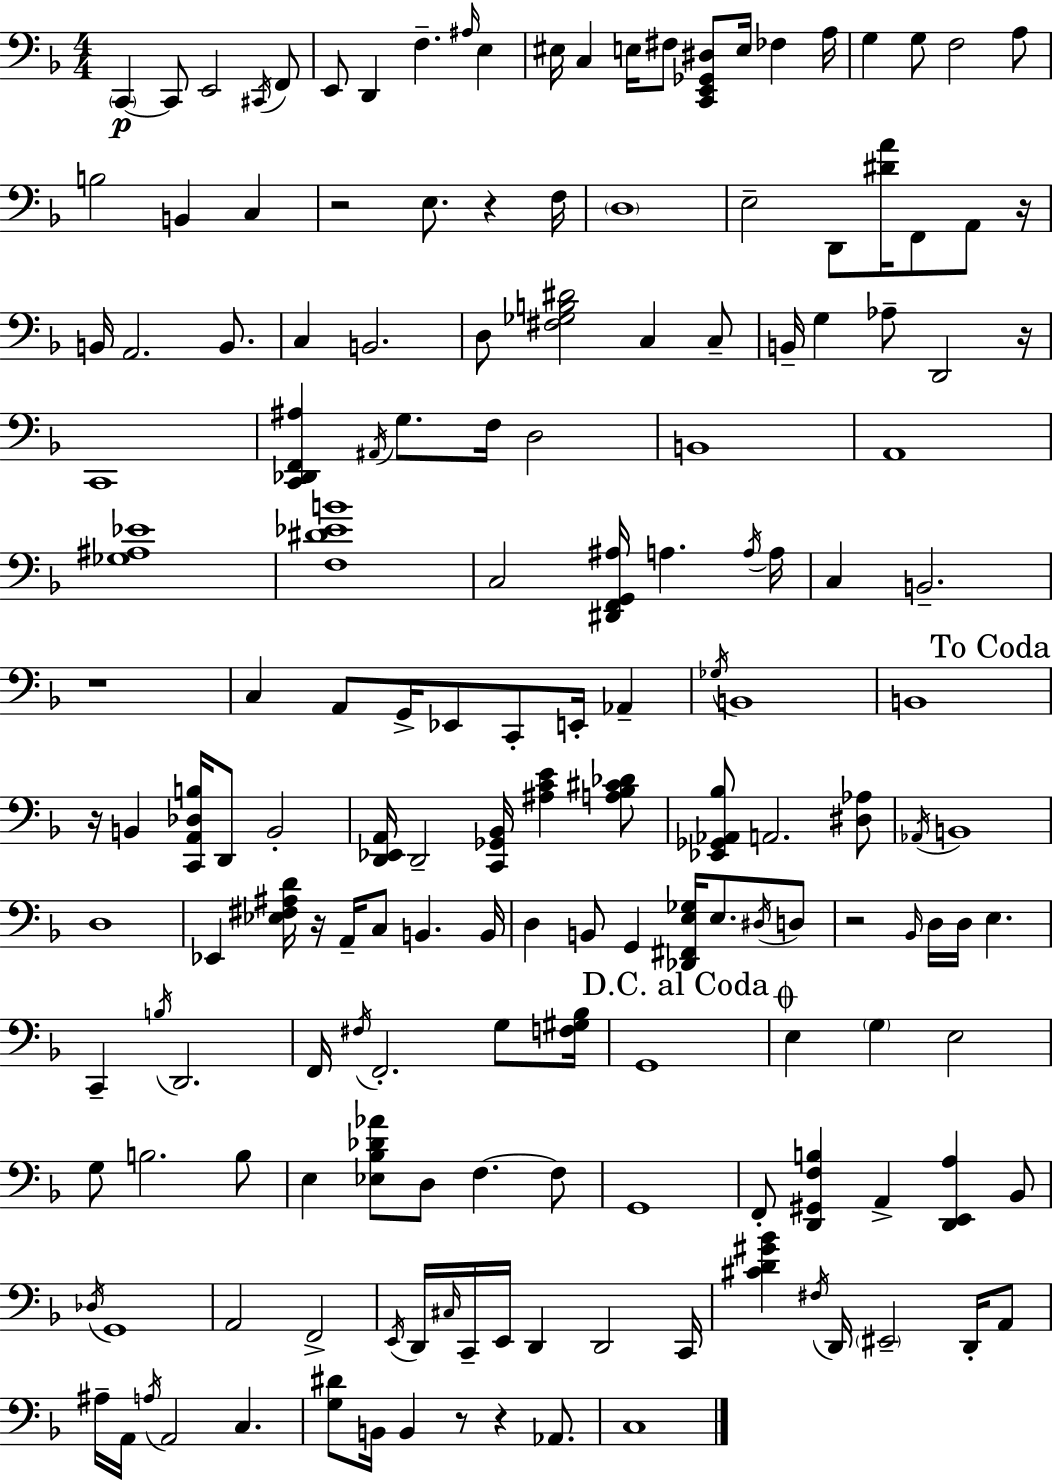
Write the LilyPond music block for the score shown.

{
  \clef bass
  \numericTimeSignature
  \time 4/4
  \key d \minor
  \parenthesize c,4~\p c,8 e,2 \acciaccatura { cis,16 } f,8 | e,8 d,4 f4.-- \grace { ais16 } e4 | eis16 c4 e16 fis8 <c, e, ges, dis>8 e16 fes4 a16 | g4 g8 f2 a8 | \break b2 b,4 c4 | r2 e8. r4 f16 | \parenthesize d1 | e2-- d,8 <dis' a'>16 f,8 a,8 r16 | \break b,16 a,2. b,8. | c4 b,2. | d8 <fis ges b dis'>2 c4 c8-- | b,16-- g4 aes8-- d,2 r16 | \break c,1 | <c, des, f, ais>4 \acciaccatura { ais,16 } g8. f16 d2 | b,1 | a,1 | \break <ges ais ees'>1 | <f dis' ees' b'>1 | c2 <dis, f, g, ais>16 a4. \acciaccatura { a16 } a16 | c4 b,2.-- | \break r1 | c4 a,8 g,16-> ees,8 c,8-. e,16-. aes,4-- | \acciaccatura { ges16 } b,1 | b,1 | \break \once \override Score.RehearsalMark.break-visibility = #begin-of-line-invisible \once \override Score.RehearsalMark.self-alignment-X = #RIGHT \mark "To Coda" r16 b,4 <c, a, des b>16 d,8 b,2-. | <d, ees, a,>16 d,2-- <c, ges, bes,>16 <ais c' e'>4 <a bes cis' des'>8 | <ees, ges, aes, bes>8 a,2. <dis aes>8 | \acciaccatura { aes,16 } b,1 | \break d1 | ees,4 <ees fis ais d'>16 r16 a,16-- c8 b,4. b,16 | d4 b,8 g,4 <des, fis, e ges>16 e8. \acciaccatura { dis16 } d8 | r2 \grace { bes,16 } d16 d16 e4. | \break c,4-- \acciaccatura { b16 } d,2. | f,16 \acciaccatura { fis16 } f,2.-. g8 <f gis bes>16 | g,1 | \once \override Score.RehearsalMark.break-visibility = #begin-of-line-invisible \once \override Score.RehearsalMark.self-alignment-X = #RIGHT \mark "D.C. al Coda" <>^\markup { \musicglyph "scripts.coda" } e4 \parenthesize g4 e2 | \break g8 b2. b8 | e4 <ees bes des' aes'>8 d8 f4.~ f8 | g,1 | f,8-. <d, gis, f b>4 a,4-> <d, e, a>4 bes,8 | \break \acciaccatura { des16 } g,1 | a,2 f,2-> | \acciaccatura { e,16 } d,16 \grace { cis16 } c,16-- e,16 d,4 d,2 c,16 | <cis' d' gis' bes'>4 \acciaccatura { fis16 } d,16 \parenthesize eis,2-- d,16-. a,8 | \break ais16-- a,16 \acciaccatura { a16 } a,2 c4. | <g dis'>8 b,16 b,4 r8 r4 aes,8. | c1 | \bar "|."
}